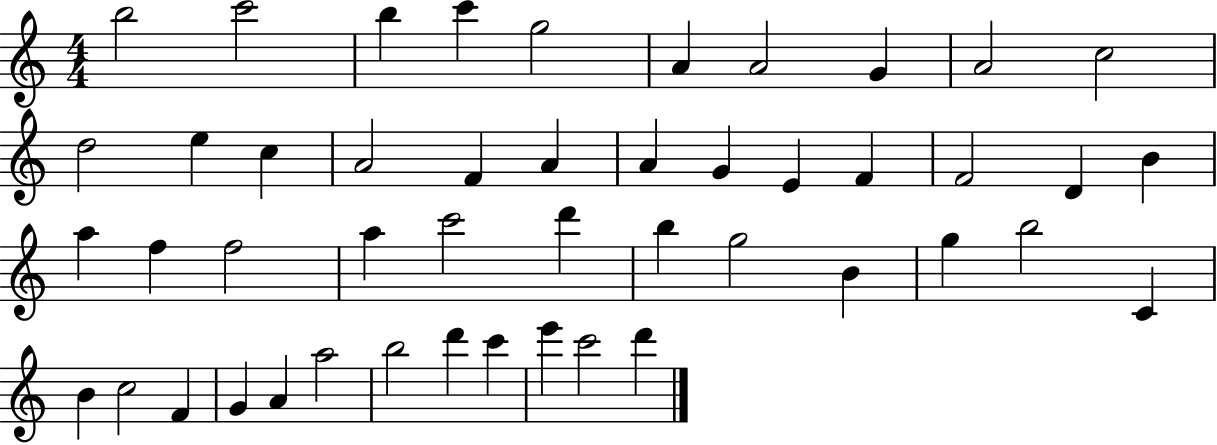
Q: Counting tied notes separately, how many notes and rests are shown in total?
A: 47